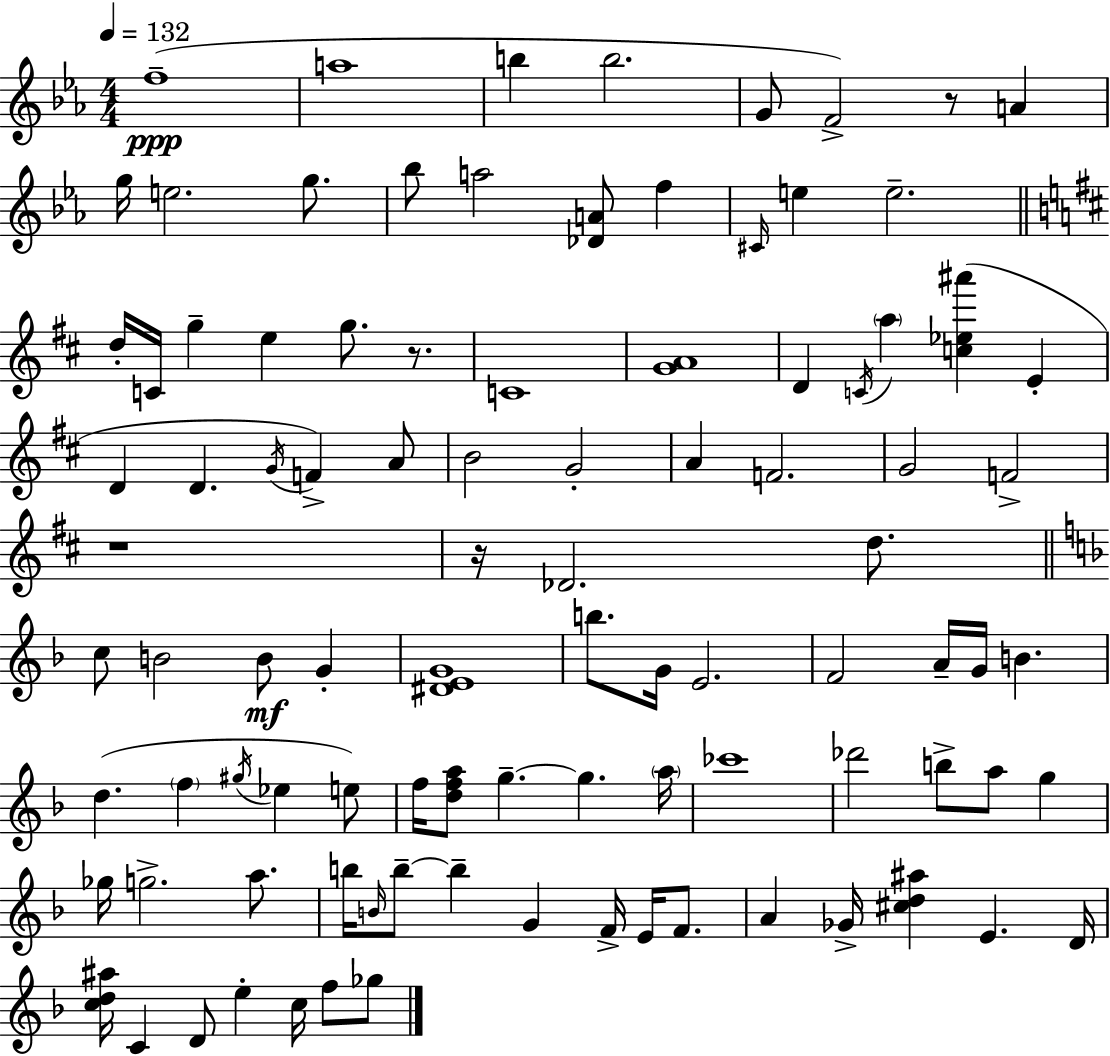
X:1
T:
M:4/4
L:1/8
Q:1/4=132
K:Eb
(!ppp!!tenuto!f8 | =a8 | =b2 =b6 | G !accent!F4) z =A2 |
g/2 =e6 g3/2 | b =a4 [_D=A] f2 | {^C/2} =e2 !tenuto!=e6 ||
K:D
.d/2 =C/2 !tenuto!g2 e2 g3/2 z3/2 | =C8 | [GA]8 | D2 {/=C/2} a2 ([=c_e^a']2 .=E2 |
D2 D3 {/G/2} !accent!=F2) A | B4 .G4 | A2 =F6 | G4 !accent!=F4 |
z8 | z/2 _D6 =d3/2 ||
K:Dm
c =B4 !mf!=B .G2 | [^DEG]8 | =b3/2 G/2 E6 | F4 !tenuto!A/2 G/2 =B3 |
(d3 f2 {/^g/2} _e2 =e) | f/2 [dfa] !tenuto!g3- g3 a/2 | _c'8 | _d'4 !accent!=b a g2 |
_g/2 !accent!=g6 a3/2 | =b/2 {=B/2} !tenuto!=b- !tenuto!=b2 G2 !accent!F/2 E/2 F3/2 | A2 !accent!_G/2 [^cd^a]2 E3 D/2 | [cd^a]/2 C2 D .e2 c/2 f _g |]